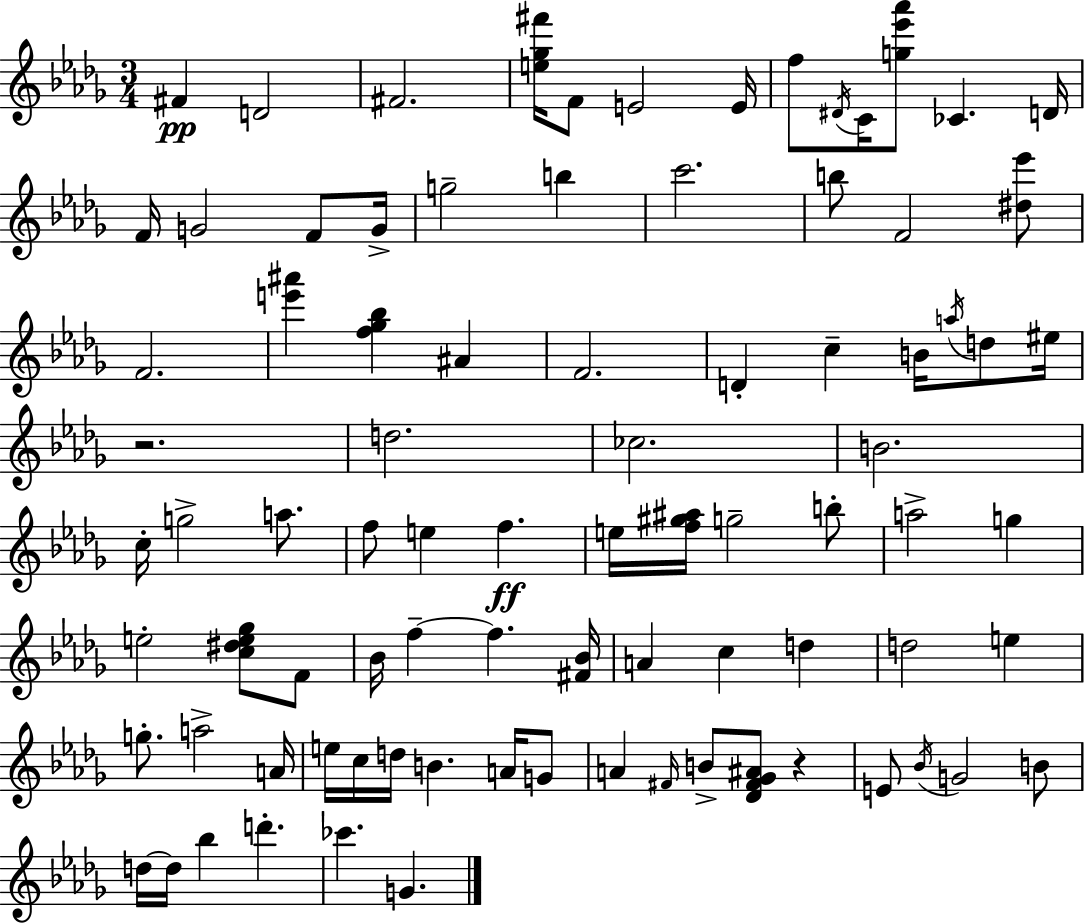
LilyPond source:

{
  \clef treble
  \numericTimeSignature
  \time 3/4
  \key bes \minor
  fis'4\pp d'2 | fis'2. | <e'' ges'' fis'''>16 f'8 e'2 e'16 | f''8 \acciaccatura { dis'16 } c'16 <g'' ees''' aes'''>8 ces'4. d'16 | \break f'16 g'2 f'8 g'16-> | g''2-- b''4 | c'''2. | b''8 f'2 <dis'' ees'''>8 | \break f'2. | <e''' ais'''>4 <f'' ges'' bes''>4 ais'4 | f'2. | d'4-. c''4-- b'16 \acciaccatura { a''16 } d''8 eis''16 | \break r2. | d''2. | ces''2. | b'2. | \break c''16-. g''2-> a''8. | f''8 e''4 f''4.\ff | e''16 <f'' gis'' ais''>16 g''2-- b''8-. | a''2-> g''4 | \break e''2-. <c'' dis'' e'' ges''>8 f'8 | bes'16 f''4--~ f''4. <fis' bes'>16 | a'4 c''4 d''4 | d''2 e''4 | \break g''8.-. a''2-> a'16 | e''16 c''16 d''16 b'4. a'16 g'8 | a'4 \grace { fis'16 } b'8-> <des' fis' ges' ais'>8 r4 | e'8 \acciaccatura { bes'16 } g'2 b'8 | \break d''16~ d''16 bes''4 d'''4.-. | ces'''4. g'4. | \bar "|."
}